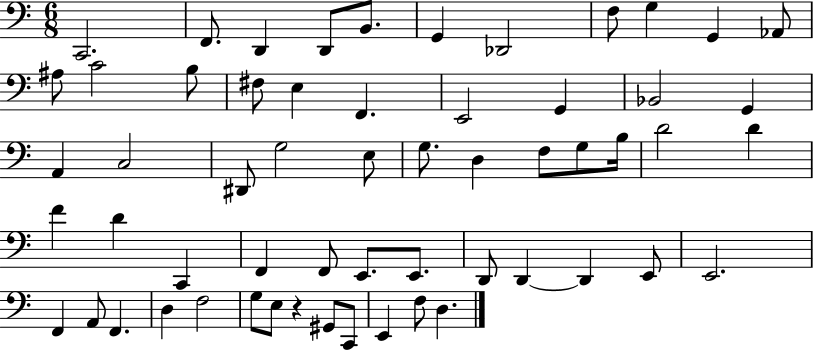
C2/h. F2/e. D2/q D2/e B2/e. G2/q Db2/h F3/e G3/q G2/q Ab2/e A#3/e C4/h B3/e F#3/e E3/q F2/q. E2/h G2/q Bb2/h G2/q A2/q C3/h D#2/e G3/h E3/e G3/e. D3/q F3/e G3/e B3/s D4/h D4/q F4/q D4/q C2/q F2/q F2/e E2/e. E2/e. D2/e D2/q D2/q E2/e E2/h. F2/q A2/e F2/q. D3/q F3/h G3/e E3/e R/q G#2/e C2/e E2/q F3/e D3/q.